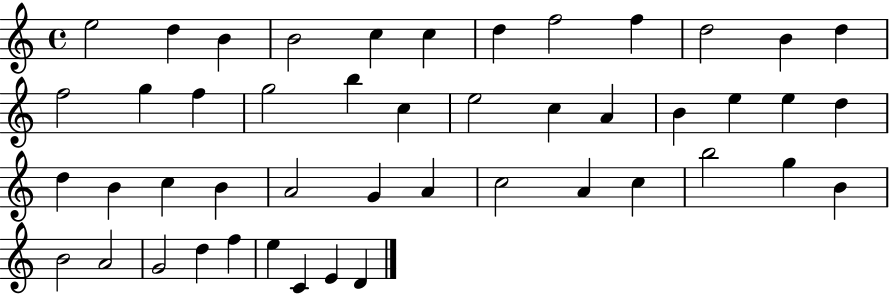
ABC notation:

X:1
T:
M:C
L:1/8
K:C
e4 d2 B2 | B4 c2 c2 | d2 f4 f2 | d4 B2 d2 |
f4 g2 f2 | g4 b2 c2 | e4 c2 A2 | B2 e2 e2 d2 |
d2 B2 c2 B2 | A4 G2 A2 | c4 A2 c2 | b4 g2 B2 |
B4 A4 | G4 d2 f2 | e2 C2 E2 D2 |]